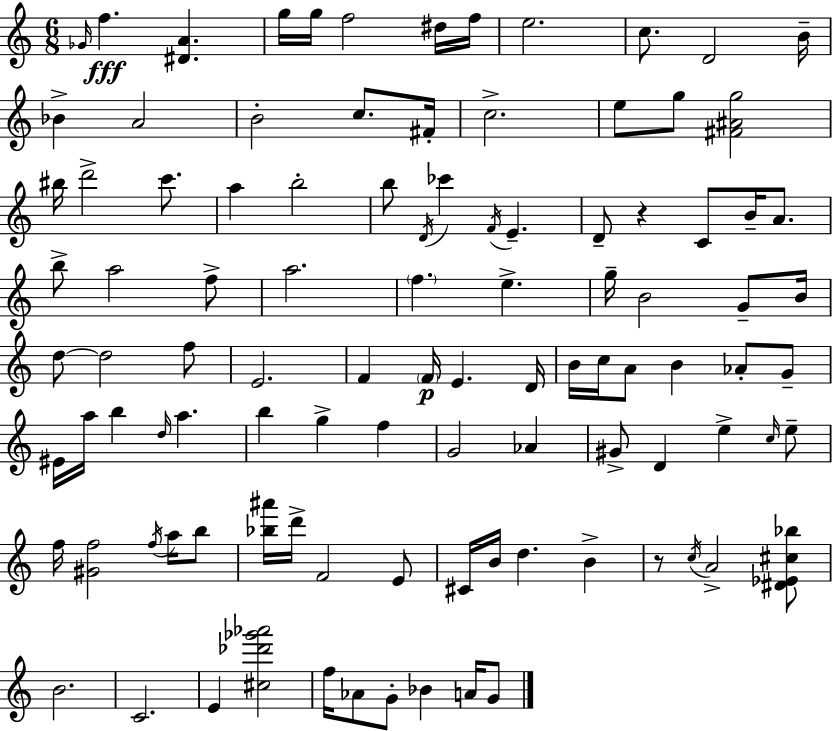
{
  \clef treble
  \numericTimeSignature
  \time 6/8
  \key c \major
  \grace { ges'16 }\fff f''4. <dis' a'>4. | g''16 g''16 f''2 dis''16 f''16 | e''2. | c''8. d'2 b'16-- | \break bes'4-> a'2 | b'2-. c''8. fis'16-. | c''2.-> | e''8 g''8 <fis' ais' g''>2 | \break bis''16 d'''2-> c'''8. | a''4 b''2-. | b''8 \acciaccatura { d'16 } ces'''4 \acciaccatura { f'16 } e'4.-- | d'8-- r4 c'8 b'16-- a'8. | \break b''8-> a''2 f''8-> | a''2. | \parenthesize f''4. e''4.-> | g''16-- b'2 g'8-- b'16 | \break d''8~ d''2 f''8 | e'2. | f'4 \parenthesize f'16\p e'4. d'16 | b'16 c''16 a'8 b'4 aes'8-. g'8-- | \break eis'16 a''16 b''4 \grace { d''16 } a''4. | b''4 g''4-> f''4 | g'2 aes'4 | gis'8-> d'4 e''4-> \grace { c''16 } e''8-- | \break f''16 <gis' f''>2 \acciaccatura { f''16 } a''16 b''8 | <bes'' ais'''>16 d'''16-> f'2 e'8 | cis'16 b'16 d''4. b'4-> | r8 \acciaccatura { c''16 } a'2-> <dis' ees' cis'' bes''>8 | \break b'2. | c'2. | e'4 <cis'' des''' ges''' aes'''>2 | f''16 aes'8 g'8-. bes'4 a'16 g'8 | \break \bar "|."
}